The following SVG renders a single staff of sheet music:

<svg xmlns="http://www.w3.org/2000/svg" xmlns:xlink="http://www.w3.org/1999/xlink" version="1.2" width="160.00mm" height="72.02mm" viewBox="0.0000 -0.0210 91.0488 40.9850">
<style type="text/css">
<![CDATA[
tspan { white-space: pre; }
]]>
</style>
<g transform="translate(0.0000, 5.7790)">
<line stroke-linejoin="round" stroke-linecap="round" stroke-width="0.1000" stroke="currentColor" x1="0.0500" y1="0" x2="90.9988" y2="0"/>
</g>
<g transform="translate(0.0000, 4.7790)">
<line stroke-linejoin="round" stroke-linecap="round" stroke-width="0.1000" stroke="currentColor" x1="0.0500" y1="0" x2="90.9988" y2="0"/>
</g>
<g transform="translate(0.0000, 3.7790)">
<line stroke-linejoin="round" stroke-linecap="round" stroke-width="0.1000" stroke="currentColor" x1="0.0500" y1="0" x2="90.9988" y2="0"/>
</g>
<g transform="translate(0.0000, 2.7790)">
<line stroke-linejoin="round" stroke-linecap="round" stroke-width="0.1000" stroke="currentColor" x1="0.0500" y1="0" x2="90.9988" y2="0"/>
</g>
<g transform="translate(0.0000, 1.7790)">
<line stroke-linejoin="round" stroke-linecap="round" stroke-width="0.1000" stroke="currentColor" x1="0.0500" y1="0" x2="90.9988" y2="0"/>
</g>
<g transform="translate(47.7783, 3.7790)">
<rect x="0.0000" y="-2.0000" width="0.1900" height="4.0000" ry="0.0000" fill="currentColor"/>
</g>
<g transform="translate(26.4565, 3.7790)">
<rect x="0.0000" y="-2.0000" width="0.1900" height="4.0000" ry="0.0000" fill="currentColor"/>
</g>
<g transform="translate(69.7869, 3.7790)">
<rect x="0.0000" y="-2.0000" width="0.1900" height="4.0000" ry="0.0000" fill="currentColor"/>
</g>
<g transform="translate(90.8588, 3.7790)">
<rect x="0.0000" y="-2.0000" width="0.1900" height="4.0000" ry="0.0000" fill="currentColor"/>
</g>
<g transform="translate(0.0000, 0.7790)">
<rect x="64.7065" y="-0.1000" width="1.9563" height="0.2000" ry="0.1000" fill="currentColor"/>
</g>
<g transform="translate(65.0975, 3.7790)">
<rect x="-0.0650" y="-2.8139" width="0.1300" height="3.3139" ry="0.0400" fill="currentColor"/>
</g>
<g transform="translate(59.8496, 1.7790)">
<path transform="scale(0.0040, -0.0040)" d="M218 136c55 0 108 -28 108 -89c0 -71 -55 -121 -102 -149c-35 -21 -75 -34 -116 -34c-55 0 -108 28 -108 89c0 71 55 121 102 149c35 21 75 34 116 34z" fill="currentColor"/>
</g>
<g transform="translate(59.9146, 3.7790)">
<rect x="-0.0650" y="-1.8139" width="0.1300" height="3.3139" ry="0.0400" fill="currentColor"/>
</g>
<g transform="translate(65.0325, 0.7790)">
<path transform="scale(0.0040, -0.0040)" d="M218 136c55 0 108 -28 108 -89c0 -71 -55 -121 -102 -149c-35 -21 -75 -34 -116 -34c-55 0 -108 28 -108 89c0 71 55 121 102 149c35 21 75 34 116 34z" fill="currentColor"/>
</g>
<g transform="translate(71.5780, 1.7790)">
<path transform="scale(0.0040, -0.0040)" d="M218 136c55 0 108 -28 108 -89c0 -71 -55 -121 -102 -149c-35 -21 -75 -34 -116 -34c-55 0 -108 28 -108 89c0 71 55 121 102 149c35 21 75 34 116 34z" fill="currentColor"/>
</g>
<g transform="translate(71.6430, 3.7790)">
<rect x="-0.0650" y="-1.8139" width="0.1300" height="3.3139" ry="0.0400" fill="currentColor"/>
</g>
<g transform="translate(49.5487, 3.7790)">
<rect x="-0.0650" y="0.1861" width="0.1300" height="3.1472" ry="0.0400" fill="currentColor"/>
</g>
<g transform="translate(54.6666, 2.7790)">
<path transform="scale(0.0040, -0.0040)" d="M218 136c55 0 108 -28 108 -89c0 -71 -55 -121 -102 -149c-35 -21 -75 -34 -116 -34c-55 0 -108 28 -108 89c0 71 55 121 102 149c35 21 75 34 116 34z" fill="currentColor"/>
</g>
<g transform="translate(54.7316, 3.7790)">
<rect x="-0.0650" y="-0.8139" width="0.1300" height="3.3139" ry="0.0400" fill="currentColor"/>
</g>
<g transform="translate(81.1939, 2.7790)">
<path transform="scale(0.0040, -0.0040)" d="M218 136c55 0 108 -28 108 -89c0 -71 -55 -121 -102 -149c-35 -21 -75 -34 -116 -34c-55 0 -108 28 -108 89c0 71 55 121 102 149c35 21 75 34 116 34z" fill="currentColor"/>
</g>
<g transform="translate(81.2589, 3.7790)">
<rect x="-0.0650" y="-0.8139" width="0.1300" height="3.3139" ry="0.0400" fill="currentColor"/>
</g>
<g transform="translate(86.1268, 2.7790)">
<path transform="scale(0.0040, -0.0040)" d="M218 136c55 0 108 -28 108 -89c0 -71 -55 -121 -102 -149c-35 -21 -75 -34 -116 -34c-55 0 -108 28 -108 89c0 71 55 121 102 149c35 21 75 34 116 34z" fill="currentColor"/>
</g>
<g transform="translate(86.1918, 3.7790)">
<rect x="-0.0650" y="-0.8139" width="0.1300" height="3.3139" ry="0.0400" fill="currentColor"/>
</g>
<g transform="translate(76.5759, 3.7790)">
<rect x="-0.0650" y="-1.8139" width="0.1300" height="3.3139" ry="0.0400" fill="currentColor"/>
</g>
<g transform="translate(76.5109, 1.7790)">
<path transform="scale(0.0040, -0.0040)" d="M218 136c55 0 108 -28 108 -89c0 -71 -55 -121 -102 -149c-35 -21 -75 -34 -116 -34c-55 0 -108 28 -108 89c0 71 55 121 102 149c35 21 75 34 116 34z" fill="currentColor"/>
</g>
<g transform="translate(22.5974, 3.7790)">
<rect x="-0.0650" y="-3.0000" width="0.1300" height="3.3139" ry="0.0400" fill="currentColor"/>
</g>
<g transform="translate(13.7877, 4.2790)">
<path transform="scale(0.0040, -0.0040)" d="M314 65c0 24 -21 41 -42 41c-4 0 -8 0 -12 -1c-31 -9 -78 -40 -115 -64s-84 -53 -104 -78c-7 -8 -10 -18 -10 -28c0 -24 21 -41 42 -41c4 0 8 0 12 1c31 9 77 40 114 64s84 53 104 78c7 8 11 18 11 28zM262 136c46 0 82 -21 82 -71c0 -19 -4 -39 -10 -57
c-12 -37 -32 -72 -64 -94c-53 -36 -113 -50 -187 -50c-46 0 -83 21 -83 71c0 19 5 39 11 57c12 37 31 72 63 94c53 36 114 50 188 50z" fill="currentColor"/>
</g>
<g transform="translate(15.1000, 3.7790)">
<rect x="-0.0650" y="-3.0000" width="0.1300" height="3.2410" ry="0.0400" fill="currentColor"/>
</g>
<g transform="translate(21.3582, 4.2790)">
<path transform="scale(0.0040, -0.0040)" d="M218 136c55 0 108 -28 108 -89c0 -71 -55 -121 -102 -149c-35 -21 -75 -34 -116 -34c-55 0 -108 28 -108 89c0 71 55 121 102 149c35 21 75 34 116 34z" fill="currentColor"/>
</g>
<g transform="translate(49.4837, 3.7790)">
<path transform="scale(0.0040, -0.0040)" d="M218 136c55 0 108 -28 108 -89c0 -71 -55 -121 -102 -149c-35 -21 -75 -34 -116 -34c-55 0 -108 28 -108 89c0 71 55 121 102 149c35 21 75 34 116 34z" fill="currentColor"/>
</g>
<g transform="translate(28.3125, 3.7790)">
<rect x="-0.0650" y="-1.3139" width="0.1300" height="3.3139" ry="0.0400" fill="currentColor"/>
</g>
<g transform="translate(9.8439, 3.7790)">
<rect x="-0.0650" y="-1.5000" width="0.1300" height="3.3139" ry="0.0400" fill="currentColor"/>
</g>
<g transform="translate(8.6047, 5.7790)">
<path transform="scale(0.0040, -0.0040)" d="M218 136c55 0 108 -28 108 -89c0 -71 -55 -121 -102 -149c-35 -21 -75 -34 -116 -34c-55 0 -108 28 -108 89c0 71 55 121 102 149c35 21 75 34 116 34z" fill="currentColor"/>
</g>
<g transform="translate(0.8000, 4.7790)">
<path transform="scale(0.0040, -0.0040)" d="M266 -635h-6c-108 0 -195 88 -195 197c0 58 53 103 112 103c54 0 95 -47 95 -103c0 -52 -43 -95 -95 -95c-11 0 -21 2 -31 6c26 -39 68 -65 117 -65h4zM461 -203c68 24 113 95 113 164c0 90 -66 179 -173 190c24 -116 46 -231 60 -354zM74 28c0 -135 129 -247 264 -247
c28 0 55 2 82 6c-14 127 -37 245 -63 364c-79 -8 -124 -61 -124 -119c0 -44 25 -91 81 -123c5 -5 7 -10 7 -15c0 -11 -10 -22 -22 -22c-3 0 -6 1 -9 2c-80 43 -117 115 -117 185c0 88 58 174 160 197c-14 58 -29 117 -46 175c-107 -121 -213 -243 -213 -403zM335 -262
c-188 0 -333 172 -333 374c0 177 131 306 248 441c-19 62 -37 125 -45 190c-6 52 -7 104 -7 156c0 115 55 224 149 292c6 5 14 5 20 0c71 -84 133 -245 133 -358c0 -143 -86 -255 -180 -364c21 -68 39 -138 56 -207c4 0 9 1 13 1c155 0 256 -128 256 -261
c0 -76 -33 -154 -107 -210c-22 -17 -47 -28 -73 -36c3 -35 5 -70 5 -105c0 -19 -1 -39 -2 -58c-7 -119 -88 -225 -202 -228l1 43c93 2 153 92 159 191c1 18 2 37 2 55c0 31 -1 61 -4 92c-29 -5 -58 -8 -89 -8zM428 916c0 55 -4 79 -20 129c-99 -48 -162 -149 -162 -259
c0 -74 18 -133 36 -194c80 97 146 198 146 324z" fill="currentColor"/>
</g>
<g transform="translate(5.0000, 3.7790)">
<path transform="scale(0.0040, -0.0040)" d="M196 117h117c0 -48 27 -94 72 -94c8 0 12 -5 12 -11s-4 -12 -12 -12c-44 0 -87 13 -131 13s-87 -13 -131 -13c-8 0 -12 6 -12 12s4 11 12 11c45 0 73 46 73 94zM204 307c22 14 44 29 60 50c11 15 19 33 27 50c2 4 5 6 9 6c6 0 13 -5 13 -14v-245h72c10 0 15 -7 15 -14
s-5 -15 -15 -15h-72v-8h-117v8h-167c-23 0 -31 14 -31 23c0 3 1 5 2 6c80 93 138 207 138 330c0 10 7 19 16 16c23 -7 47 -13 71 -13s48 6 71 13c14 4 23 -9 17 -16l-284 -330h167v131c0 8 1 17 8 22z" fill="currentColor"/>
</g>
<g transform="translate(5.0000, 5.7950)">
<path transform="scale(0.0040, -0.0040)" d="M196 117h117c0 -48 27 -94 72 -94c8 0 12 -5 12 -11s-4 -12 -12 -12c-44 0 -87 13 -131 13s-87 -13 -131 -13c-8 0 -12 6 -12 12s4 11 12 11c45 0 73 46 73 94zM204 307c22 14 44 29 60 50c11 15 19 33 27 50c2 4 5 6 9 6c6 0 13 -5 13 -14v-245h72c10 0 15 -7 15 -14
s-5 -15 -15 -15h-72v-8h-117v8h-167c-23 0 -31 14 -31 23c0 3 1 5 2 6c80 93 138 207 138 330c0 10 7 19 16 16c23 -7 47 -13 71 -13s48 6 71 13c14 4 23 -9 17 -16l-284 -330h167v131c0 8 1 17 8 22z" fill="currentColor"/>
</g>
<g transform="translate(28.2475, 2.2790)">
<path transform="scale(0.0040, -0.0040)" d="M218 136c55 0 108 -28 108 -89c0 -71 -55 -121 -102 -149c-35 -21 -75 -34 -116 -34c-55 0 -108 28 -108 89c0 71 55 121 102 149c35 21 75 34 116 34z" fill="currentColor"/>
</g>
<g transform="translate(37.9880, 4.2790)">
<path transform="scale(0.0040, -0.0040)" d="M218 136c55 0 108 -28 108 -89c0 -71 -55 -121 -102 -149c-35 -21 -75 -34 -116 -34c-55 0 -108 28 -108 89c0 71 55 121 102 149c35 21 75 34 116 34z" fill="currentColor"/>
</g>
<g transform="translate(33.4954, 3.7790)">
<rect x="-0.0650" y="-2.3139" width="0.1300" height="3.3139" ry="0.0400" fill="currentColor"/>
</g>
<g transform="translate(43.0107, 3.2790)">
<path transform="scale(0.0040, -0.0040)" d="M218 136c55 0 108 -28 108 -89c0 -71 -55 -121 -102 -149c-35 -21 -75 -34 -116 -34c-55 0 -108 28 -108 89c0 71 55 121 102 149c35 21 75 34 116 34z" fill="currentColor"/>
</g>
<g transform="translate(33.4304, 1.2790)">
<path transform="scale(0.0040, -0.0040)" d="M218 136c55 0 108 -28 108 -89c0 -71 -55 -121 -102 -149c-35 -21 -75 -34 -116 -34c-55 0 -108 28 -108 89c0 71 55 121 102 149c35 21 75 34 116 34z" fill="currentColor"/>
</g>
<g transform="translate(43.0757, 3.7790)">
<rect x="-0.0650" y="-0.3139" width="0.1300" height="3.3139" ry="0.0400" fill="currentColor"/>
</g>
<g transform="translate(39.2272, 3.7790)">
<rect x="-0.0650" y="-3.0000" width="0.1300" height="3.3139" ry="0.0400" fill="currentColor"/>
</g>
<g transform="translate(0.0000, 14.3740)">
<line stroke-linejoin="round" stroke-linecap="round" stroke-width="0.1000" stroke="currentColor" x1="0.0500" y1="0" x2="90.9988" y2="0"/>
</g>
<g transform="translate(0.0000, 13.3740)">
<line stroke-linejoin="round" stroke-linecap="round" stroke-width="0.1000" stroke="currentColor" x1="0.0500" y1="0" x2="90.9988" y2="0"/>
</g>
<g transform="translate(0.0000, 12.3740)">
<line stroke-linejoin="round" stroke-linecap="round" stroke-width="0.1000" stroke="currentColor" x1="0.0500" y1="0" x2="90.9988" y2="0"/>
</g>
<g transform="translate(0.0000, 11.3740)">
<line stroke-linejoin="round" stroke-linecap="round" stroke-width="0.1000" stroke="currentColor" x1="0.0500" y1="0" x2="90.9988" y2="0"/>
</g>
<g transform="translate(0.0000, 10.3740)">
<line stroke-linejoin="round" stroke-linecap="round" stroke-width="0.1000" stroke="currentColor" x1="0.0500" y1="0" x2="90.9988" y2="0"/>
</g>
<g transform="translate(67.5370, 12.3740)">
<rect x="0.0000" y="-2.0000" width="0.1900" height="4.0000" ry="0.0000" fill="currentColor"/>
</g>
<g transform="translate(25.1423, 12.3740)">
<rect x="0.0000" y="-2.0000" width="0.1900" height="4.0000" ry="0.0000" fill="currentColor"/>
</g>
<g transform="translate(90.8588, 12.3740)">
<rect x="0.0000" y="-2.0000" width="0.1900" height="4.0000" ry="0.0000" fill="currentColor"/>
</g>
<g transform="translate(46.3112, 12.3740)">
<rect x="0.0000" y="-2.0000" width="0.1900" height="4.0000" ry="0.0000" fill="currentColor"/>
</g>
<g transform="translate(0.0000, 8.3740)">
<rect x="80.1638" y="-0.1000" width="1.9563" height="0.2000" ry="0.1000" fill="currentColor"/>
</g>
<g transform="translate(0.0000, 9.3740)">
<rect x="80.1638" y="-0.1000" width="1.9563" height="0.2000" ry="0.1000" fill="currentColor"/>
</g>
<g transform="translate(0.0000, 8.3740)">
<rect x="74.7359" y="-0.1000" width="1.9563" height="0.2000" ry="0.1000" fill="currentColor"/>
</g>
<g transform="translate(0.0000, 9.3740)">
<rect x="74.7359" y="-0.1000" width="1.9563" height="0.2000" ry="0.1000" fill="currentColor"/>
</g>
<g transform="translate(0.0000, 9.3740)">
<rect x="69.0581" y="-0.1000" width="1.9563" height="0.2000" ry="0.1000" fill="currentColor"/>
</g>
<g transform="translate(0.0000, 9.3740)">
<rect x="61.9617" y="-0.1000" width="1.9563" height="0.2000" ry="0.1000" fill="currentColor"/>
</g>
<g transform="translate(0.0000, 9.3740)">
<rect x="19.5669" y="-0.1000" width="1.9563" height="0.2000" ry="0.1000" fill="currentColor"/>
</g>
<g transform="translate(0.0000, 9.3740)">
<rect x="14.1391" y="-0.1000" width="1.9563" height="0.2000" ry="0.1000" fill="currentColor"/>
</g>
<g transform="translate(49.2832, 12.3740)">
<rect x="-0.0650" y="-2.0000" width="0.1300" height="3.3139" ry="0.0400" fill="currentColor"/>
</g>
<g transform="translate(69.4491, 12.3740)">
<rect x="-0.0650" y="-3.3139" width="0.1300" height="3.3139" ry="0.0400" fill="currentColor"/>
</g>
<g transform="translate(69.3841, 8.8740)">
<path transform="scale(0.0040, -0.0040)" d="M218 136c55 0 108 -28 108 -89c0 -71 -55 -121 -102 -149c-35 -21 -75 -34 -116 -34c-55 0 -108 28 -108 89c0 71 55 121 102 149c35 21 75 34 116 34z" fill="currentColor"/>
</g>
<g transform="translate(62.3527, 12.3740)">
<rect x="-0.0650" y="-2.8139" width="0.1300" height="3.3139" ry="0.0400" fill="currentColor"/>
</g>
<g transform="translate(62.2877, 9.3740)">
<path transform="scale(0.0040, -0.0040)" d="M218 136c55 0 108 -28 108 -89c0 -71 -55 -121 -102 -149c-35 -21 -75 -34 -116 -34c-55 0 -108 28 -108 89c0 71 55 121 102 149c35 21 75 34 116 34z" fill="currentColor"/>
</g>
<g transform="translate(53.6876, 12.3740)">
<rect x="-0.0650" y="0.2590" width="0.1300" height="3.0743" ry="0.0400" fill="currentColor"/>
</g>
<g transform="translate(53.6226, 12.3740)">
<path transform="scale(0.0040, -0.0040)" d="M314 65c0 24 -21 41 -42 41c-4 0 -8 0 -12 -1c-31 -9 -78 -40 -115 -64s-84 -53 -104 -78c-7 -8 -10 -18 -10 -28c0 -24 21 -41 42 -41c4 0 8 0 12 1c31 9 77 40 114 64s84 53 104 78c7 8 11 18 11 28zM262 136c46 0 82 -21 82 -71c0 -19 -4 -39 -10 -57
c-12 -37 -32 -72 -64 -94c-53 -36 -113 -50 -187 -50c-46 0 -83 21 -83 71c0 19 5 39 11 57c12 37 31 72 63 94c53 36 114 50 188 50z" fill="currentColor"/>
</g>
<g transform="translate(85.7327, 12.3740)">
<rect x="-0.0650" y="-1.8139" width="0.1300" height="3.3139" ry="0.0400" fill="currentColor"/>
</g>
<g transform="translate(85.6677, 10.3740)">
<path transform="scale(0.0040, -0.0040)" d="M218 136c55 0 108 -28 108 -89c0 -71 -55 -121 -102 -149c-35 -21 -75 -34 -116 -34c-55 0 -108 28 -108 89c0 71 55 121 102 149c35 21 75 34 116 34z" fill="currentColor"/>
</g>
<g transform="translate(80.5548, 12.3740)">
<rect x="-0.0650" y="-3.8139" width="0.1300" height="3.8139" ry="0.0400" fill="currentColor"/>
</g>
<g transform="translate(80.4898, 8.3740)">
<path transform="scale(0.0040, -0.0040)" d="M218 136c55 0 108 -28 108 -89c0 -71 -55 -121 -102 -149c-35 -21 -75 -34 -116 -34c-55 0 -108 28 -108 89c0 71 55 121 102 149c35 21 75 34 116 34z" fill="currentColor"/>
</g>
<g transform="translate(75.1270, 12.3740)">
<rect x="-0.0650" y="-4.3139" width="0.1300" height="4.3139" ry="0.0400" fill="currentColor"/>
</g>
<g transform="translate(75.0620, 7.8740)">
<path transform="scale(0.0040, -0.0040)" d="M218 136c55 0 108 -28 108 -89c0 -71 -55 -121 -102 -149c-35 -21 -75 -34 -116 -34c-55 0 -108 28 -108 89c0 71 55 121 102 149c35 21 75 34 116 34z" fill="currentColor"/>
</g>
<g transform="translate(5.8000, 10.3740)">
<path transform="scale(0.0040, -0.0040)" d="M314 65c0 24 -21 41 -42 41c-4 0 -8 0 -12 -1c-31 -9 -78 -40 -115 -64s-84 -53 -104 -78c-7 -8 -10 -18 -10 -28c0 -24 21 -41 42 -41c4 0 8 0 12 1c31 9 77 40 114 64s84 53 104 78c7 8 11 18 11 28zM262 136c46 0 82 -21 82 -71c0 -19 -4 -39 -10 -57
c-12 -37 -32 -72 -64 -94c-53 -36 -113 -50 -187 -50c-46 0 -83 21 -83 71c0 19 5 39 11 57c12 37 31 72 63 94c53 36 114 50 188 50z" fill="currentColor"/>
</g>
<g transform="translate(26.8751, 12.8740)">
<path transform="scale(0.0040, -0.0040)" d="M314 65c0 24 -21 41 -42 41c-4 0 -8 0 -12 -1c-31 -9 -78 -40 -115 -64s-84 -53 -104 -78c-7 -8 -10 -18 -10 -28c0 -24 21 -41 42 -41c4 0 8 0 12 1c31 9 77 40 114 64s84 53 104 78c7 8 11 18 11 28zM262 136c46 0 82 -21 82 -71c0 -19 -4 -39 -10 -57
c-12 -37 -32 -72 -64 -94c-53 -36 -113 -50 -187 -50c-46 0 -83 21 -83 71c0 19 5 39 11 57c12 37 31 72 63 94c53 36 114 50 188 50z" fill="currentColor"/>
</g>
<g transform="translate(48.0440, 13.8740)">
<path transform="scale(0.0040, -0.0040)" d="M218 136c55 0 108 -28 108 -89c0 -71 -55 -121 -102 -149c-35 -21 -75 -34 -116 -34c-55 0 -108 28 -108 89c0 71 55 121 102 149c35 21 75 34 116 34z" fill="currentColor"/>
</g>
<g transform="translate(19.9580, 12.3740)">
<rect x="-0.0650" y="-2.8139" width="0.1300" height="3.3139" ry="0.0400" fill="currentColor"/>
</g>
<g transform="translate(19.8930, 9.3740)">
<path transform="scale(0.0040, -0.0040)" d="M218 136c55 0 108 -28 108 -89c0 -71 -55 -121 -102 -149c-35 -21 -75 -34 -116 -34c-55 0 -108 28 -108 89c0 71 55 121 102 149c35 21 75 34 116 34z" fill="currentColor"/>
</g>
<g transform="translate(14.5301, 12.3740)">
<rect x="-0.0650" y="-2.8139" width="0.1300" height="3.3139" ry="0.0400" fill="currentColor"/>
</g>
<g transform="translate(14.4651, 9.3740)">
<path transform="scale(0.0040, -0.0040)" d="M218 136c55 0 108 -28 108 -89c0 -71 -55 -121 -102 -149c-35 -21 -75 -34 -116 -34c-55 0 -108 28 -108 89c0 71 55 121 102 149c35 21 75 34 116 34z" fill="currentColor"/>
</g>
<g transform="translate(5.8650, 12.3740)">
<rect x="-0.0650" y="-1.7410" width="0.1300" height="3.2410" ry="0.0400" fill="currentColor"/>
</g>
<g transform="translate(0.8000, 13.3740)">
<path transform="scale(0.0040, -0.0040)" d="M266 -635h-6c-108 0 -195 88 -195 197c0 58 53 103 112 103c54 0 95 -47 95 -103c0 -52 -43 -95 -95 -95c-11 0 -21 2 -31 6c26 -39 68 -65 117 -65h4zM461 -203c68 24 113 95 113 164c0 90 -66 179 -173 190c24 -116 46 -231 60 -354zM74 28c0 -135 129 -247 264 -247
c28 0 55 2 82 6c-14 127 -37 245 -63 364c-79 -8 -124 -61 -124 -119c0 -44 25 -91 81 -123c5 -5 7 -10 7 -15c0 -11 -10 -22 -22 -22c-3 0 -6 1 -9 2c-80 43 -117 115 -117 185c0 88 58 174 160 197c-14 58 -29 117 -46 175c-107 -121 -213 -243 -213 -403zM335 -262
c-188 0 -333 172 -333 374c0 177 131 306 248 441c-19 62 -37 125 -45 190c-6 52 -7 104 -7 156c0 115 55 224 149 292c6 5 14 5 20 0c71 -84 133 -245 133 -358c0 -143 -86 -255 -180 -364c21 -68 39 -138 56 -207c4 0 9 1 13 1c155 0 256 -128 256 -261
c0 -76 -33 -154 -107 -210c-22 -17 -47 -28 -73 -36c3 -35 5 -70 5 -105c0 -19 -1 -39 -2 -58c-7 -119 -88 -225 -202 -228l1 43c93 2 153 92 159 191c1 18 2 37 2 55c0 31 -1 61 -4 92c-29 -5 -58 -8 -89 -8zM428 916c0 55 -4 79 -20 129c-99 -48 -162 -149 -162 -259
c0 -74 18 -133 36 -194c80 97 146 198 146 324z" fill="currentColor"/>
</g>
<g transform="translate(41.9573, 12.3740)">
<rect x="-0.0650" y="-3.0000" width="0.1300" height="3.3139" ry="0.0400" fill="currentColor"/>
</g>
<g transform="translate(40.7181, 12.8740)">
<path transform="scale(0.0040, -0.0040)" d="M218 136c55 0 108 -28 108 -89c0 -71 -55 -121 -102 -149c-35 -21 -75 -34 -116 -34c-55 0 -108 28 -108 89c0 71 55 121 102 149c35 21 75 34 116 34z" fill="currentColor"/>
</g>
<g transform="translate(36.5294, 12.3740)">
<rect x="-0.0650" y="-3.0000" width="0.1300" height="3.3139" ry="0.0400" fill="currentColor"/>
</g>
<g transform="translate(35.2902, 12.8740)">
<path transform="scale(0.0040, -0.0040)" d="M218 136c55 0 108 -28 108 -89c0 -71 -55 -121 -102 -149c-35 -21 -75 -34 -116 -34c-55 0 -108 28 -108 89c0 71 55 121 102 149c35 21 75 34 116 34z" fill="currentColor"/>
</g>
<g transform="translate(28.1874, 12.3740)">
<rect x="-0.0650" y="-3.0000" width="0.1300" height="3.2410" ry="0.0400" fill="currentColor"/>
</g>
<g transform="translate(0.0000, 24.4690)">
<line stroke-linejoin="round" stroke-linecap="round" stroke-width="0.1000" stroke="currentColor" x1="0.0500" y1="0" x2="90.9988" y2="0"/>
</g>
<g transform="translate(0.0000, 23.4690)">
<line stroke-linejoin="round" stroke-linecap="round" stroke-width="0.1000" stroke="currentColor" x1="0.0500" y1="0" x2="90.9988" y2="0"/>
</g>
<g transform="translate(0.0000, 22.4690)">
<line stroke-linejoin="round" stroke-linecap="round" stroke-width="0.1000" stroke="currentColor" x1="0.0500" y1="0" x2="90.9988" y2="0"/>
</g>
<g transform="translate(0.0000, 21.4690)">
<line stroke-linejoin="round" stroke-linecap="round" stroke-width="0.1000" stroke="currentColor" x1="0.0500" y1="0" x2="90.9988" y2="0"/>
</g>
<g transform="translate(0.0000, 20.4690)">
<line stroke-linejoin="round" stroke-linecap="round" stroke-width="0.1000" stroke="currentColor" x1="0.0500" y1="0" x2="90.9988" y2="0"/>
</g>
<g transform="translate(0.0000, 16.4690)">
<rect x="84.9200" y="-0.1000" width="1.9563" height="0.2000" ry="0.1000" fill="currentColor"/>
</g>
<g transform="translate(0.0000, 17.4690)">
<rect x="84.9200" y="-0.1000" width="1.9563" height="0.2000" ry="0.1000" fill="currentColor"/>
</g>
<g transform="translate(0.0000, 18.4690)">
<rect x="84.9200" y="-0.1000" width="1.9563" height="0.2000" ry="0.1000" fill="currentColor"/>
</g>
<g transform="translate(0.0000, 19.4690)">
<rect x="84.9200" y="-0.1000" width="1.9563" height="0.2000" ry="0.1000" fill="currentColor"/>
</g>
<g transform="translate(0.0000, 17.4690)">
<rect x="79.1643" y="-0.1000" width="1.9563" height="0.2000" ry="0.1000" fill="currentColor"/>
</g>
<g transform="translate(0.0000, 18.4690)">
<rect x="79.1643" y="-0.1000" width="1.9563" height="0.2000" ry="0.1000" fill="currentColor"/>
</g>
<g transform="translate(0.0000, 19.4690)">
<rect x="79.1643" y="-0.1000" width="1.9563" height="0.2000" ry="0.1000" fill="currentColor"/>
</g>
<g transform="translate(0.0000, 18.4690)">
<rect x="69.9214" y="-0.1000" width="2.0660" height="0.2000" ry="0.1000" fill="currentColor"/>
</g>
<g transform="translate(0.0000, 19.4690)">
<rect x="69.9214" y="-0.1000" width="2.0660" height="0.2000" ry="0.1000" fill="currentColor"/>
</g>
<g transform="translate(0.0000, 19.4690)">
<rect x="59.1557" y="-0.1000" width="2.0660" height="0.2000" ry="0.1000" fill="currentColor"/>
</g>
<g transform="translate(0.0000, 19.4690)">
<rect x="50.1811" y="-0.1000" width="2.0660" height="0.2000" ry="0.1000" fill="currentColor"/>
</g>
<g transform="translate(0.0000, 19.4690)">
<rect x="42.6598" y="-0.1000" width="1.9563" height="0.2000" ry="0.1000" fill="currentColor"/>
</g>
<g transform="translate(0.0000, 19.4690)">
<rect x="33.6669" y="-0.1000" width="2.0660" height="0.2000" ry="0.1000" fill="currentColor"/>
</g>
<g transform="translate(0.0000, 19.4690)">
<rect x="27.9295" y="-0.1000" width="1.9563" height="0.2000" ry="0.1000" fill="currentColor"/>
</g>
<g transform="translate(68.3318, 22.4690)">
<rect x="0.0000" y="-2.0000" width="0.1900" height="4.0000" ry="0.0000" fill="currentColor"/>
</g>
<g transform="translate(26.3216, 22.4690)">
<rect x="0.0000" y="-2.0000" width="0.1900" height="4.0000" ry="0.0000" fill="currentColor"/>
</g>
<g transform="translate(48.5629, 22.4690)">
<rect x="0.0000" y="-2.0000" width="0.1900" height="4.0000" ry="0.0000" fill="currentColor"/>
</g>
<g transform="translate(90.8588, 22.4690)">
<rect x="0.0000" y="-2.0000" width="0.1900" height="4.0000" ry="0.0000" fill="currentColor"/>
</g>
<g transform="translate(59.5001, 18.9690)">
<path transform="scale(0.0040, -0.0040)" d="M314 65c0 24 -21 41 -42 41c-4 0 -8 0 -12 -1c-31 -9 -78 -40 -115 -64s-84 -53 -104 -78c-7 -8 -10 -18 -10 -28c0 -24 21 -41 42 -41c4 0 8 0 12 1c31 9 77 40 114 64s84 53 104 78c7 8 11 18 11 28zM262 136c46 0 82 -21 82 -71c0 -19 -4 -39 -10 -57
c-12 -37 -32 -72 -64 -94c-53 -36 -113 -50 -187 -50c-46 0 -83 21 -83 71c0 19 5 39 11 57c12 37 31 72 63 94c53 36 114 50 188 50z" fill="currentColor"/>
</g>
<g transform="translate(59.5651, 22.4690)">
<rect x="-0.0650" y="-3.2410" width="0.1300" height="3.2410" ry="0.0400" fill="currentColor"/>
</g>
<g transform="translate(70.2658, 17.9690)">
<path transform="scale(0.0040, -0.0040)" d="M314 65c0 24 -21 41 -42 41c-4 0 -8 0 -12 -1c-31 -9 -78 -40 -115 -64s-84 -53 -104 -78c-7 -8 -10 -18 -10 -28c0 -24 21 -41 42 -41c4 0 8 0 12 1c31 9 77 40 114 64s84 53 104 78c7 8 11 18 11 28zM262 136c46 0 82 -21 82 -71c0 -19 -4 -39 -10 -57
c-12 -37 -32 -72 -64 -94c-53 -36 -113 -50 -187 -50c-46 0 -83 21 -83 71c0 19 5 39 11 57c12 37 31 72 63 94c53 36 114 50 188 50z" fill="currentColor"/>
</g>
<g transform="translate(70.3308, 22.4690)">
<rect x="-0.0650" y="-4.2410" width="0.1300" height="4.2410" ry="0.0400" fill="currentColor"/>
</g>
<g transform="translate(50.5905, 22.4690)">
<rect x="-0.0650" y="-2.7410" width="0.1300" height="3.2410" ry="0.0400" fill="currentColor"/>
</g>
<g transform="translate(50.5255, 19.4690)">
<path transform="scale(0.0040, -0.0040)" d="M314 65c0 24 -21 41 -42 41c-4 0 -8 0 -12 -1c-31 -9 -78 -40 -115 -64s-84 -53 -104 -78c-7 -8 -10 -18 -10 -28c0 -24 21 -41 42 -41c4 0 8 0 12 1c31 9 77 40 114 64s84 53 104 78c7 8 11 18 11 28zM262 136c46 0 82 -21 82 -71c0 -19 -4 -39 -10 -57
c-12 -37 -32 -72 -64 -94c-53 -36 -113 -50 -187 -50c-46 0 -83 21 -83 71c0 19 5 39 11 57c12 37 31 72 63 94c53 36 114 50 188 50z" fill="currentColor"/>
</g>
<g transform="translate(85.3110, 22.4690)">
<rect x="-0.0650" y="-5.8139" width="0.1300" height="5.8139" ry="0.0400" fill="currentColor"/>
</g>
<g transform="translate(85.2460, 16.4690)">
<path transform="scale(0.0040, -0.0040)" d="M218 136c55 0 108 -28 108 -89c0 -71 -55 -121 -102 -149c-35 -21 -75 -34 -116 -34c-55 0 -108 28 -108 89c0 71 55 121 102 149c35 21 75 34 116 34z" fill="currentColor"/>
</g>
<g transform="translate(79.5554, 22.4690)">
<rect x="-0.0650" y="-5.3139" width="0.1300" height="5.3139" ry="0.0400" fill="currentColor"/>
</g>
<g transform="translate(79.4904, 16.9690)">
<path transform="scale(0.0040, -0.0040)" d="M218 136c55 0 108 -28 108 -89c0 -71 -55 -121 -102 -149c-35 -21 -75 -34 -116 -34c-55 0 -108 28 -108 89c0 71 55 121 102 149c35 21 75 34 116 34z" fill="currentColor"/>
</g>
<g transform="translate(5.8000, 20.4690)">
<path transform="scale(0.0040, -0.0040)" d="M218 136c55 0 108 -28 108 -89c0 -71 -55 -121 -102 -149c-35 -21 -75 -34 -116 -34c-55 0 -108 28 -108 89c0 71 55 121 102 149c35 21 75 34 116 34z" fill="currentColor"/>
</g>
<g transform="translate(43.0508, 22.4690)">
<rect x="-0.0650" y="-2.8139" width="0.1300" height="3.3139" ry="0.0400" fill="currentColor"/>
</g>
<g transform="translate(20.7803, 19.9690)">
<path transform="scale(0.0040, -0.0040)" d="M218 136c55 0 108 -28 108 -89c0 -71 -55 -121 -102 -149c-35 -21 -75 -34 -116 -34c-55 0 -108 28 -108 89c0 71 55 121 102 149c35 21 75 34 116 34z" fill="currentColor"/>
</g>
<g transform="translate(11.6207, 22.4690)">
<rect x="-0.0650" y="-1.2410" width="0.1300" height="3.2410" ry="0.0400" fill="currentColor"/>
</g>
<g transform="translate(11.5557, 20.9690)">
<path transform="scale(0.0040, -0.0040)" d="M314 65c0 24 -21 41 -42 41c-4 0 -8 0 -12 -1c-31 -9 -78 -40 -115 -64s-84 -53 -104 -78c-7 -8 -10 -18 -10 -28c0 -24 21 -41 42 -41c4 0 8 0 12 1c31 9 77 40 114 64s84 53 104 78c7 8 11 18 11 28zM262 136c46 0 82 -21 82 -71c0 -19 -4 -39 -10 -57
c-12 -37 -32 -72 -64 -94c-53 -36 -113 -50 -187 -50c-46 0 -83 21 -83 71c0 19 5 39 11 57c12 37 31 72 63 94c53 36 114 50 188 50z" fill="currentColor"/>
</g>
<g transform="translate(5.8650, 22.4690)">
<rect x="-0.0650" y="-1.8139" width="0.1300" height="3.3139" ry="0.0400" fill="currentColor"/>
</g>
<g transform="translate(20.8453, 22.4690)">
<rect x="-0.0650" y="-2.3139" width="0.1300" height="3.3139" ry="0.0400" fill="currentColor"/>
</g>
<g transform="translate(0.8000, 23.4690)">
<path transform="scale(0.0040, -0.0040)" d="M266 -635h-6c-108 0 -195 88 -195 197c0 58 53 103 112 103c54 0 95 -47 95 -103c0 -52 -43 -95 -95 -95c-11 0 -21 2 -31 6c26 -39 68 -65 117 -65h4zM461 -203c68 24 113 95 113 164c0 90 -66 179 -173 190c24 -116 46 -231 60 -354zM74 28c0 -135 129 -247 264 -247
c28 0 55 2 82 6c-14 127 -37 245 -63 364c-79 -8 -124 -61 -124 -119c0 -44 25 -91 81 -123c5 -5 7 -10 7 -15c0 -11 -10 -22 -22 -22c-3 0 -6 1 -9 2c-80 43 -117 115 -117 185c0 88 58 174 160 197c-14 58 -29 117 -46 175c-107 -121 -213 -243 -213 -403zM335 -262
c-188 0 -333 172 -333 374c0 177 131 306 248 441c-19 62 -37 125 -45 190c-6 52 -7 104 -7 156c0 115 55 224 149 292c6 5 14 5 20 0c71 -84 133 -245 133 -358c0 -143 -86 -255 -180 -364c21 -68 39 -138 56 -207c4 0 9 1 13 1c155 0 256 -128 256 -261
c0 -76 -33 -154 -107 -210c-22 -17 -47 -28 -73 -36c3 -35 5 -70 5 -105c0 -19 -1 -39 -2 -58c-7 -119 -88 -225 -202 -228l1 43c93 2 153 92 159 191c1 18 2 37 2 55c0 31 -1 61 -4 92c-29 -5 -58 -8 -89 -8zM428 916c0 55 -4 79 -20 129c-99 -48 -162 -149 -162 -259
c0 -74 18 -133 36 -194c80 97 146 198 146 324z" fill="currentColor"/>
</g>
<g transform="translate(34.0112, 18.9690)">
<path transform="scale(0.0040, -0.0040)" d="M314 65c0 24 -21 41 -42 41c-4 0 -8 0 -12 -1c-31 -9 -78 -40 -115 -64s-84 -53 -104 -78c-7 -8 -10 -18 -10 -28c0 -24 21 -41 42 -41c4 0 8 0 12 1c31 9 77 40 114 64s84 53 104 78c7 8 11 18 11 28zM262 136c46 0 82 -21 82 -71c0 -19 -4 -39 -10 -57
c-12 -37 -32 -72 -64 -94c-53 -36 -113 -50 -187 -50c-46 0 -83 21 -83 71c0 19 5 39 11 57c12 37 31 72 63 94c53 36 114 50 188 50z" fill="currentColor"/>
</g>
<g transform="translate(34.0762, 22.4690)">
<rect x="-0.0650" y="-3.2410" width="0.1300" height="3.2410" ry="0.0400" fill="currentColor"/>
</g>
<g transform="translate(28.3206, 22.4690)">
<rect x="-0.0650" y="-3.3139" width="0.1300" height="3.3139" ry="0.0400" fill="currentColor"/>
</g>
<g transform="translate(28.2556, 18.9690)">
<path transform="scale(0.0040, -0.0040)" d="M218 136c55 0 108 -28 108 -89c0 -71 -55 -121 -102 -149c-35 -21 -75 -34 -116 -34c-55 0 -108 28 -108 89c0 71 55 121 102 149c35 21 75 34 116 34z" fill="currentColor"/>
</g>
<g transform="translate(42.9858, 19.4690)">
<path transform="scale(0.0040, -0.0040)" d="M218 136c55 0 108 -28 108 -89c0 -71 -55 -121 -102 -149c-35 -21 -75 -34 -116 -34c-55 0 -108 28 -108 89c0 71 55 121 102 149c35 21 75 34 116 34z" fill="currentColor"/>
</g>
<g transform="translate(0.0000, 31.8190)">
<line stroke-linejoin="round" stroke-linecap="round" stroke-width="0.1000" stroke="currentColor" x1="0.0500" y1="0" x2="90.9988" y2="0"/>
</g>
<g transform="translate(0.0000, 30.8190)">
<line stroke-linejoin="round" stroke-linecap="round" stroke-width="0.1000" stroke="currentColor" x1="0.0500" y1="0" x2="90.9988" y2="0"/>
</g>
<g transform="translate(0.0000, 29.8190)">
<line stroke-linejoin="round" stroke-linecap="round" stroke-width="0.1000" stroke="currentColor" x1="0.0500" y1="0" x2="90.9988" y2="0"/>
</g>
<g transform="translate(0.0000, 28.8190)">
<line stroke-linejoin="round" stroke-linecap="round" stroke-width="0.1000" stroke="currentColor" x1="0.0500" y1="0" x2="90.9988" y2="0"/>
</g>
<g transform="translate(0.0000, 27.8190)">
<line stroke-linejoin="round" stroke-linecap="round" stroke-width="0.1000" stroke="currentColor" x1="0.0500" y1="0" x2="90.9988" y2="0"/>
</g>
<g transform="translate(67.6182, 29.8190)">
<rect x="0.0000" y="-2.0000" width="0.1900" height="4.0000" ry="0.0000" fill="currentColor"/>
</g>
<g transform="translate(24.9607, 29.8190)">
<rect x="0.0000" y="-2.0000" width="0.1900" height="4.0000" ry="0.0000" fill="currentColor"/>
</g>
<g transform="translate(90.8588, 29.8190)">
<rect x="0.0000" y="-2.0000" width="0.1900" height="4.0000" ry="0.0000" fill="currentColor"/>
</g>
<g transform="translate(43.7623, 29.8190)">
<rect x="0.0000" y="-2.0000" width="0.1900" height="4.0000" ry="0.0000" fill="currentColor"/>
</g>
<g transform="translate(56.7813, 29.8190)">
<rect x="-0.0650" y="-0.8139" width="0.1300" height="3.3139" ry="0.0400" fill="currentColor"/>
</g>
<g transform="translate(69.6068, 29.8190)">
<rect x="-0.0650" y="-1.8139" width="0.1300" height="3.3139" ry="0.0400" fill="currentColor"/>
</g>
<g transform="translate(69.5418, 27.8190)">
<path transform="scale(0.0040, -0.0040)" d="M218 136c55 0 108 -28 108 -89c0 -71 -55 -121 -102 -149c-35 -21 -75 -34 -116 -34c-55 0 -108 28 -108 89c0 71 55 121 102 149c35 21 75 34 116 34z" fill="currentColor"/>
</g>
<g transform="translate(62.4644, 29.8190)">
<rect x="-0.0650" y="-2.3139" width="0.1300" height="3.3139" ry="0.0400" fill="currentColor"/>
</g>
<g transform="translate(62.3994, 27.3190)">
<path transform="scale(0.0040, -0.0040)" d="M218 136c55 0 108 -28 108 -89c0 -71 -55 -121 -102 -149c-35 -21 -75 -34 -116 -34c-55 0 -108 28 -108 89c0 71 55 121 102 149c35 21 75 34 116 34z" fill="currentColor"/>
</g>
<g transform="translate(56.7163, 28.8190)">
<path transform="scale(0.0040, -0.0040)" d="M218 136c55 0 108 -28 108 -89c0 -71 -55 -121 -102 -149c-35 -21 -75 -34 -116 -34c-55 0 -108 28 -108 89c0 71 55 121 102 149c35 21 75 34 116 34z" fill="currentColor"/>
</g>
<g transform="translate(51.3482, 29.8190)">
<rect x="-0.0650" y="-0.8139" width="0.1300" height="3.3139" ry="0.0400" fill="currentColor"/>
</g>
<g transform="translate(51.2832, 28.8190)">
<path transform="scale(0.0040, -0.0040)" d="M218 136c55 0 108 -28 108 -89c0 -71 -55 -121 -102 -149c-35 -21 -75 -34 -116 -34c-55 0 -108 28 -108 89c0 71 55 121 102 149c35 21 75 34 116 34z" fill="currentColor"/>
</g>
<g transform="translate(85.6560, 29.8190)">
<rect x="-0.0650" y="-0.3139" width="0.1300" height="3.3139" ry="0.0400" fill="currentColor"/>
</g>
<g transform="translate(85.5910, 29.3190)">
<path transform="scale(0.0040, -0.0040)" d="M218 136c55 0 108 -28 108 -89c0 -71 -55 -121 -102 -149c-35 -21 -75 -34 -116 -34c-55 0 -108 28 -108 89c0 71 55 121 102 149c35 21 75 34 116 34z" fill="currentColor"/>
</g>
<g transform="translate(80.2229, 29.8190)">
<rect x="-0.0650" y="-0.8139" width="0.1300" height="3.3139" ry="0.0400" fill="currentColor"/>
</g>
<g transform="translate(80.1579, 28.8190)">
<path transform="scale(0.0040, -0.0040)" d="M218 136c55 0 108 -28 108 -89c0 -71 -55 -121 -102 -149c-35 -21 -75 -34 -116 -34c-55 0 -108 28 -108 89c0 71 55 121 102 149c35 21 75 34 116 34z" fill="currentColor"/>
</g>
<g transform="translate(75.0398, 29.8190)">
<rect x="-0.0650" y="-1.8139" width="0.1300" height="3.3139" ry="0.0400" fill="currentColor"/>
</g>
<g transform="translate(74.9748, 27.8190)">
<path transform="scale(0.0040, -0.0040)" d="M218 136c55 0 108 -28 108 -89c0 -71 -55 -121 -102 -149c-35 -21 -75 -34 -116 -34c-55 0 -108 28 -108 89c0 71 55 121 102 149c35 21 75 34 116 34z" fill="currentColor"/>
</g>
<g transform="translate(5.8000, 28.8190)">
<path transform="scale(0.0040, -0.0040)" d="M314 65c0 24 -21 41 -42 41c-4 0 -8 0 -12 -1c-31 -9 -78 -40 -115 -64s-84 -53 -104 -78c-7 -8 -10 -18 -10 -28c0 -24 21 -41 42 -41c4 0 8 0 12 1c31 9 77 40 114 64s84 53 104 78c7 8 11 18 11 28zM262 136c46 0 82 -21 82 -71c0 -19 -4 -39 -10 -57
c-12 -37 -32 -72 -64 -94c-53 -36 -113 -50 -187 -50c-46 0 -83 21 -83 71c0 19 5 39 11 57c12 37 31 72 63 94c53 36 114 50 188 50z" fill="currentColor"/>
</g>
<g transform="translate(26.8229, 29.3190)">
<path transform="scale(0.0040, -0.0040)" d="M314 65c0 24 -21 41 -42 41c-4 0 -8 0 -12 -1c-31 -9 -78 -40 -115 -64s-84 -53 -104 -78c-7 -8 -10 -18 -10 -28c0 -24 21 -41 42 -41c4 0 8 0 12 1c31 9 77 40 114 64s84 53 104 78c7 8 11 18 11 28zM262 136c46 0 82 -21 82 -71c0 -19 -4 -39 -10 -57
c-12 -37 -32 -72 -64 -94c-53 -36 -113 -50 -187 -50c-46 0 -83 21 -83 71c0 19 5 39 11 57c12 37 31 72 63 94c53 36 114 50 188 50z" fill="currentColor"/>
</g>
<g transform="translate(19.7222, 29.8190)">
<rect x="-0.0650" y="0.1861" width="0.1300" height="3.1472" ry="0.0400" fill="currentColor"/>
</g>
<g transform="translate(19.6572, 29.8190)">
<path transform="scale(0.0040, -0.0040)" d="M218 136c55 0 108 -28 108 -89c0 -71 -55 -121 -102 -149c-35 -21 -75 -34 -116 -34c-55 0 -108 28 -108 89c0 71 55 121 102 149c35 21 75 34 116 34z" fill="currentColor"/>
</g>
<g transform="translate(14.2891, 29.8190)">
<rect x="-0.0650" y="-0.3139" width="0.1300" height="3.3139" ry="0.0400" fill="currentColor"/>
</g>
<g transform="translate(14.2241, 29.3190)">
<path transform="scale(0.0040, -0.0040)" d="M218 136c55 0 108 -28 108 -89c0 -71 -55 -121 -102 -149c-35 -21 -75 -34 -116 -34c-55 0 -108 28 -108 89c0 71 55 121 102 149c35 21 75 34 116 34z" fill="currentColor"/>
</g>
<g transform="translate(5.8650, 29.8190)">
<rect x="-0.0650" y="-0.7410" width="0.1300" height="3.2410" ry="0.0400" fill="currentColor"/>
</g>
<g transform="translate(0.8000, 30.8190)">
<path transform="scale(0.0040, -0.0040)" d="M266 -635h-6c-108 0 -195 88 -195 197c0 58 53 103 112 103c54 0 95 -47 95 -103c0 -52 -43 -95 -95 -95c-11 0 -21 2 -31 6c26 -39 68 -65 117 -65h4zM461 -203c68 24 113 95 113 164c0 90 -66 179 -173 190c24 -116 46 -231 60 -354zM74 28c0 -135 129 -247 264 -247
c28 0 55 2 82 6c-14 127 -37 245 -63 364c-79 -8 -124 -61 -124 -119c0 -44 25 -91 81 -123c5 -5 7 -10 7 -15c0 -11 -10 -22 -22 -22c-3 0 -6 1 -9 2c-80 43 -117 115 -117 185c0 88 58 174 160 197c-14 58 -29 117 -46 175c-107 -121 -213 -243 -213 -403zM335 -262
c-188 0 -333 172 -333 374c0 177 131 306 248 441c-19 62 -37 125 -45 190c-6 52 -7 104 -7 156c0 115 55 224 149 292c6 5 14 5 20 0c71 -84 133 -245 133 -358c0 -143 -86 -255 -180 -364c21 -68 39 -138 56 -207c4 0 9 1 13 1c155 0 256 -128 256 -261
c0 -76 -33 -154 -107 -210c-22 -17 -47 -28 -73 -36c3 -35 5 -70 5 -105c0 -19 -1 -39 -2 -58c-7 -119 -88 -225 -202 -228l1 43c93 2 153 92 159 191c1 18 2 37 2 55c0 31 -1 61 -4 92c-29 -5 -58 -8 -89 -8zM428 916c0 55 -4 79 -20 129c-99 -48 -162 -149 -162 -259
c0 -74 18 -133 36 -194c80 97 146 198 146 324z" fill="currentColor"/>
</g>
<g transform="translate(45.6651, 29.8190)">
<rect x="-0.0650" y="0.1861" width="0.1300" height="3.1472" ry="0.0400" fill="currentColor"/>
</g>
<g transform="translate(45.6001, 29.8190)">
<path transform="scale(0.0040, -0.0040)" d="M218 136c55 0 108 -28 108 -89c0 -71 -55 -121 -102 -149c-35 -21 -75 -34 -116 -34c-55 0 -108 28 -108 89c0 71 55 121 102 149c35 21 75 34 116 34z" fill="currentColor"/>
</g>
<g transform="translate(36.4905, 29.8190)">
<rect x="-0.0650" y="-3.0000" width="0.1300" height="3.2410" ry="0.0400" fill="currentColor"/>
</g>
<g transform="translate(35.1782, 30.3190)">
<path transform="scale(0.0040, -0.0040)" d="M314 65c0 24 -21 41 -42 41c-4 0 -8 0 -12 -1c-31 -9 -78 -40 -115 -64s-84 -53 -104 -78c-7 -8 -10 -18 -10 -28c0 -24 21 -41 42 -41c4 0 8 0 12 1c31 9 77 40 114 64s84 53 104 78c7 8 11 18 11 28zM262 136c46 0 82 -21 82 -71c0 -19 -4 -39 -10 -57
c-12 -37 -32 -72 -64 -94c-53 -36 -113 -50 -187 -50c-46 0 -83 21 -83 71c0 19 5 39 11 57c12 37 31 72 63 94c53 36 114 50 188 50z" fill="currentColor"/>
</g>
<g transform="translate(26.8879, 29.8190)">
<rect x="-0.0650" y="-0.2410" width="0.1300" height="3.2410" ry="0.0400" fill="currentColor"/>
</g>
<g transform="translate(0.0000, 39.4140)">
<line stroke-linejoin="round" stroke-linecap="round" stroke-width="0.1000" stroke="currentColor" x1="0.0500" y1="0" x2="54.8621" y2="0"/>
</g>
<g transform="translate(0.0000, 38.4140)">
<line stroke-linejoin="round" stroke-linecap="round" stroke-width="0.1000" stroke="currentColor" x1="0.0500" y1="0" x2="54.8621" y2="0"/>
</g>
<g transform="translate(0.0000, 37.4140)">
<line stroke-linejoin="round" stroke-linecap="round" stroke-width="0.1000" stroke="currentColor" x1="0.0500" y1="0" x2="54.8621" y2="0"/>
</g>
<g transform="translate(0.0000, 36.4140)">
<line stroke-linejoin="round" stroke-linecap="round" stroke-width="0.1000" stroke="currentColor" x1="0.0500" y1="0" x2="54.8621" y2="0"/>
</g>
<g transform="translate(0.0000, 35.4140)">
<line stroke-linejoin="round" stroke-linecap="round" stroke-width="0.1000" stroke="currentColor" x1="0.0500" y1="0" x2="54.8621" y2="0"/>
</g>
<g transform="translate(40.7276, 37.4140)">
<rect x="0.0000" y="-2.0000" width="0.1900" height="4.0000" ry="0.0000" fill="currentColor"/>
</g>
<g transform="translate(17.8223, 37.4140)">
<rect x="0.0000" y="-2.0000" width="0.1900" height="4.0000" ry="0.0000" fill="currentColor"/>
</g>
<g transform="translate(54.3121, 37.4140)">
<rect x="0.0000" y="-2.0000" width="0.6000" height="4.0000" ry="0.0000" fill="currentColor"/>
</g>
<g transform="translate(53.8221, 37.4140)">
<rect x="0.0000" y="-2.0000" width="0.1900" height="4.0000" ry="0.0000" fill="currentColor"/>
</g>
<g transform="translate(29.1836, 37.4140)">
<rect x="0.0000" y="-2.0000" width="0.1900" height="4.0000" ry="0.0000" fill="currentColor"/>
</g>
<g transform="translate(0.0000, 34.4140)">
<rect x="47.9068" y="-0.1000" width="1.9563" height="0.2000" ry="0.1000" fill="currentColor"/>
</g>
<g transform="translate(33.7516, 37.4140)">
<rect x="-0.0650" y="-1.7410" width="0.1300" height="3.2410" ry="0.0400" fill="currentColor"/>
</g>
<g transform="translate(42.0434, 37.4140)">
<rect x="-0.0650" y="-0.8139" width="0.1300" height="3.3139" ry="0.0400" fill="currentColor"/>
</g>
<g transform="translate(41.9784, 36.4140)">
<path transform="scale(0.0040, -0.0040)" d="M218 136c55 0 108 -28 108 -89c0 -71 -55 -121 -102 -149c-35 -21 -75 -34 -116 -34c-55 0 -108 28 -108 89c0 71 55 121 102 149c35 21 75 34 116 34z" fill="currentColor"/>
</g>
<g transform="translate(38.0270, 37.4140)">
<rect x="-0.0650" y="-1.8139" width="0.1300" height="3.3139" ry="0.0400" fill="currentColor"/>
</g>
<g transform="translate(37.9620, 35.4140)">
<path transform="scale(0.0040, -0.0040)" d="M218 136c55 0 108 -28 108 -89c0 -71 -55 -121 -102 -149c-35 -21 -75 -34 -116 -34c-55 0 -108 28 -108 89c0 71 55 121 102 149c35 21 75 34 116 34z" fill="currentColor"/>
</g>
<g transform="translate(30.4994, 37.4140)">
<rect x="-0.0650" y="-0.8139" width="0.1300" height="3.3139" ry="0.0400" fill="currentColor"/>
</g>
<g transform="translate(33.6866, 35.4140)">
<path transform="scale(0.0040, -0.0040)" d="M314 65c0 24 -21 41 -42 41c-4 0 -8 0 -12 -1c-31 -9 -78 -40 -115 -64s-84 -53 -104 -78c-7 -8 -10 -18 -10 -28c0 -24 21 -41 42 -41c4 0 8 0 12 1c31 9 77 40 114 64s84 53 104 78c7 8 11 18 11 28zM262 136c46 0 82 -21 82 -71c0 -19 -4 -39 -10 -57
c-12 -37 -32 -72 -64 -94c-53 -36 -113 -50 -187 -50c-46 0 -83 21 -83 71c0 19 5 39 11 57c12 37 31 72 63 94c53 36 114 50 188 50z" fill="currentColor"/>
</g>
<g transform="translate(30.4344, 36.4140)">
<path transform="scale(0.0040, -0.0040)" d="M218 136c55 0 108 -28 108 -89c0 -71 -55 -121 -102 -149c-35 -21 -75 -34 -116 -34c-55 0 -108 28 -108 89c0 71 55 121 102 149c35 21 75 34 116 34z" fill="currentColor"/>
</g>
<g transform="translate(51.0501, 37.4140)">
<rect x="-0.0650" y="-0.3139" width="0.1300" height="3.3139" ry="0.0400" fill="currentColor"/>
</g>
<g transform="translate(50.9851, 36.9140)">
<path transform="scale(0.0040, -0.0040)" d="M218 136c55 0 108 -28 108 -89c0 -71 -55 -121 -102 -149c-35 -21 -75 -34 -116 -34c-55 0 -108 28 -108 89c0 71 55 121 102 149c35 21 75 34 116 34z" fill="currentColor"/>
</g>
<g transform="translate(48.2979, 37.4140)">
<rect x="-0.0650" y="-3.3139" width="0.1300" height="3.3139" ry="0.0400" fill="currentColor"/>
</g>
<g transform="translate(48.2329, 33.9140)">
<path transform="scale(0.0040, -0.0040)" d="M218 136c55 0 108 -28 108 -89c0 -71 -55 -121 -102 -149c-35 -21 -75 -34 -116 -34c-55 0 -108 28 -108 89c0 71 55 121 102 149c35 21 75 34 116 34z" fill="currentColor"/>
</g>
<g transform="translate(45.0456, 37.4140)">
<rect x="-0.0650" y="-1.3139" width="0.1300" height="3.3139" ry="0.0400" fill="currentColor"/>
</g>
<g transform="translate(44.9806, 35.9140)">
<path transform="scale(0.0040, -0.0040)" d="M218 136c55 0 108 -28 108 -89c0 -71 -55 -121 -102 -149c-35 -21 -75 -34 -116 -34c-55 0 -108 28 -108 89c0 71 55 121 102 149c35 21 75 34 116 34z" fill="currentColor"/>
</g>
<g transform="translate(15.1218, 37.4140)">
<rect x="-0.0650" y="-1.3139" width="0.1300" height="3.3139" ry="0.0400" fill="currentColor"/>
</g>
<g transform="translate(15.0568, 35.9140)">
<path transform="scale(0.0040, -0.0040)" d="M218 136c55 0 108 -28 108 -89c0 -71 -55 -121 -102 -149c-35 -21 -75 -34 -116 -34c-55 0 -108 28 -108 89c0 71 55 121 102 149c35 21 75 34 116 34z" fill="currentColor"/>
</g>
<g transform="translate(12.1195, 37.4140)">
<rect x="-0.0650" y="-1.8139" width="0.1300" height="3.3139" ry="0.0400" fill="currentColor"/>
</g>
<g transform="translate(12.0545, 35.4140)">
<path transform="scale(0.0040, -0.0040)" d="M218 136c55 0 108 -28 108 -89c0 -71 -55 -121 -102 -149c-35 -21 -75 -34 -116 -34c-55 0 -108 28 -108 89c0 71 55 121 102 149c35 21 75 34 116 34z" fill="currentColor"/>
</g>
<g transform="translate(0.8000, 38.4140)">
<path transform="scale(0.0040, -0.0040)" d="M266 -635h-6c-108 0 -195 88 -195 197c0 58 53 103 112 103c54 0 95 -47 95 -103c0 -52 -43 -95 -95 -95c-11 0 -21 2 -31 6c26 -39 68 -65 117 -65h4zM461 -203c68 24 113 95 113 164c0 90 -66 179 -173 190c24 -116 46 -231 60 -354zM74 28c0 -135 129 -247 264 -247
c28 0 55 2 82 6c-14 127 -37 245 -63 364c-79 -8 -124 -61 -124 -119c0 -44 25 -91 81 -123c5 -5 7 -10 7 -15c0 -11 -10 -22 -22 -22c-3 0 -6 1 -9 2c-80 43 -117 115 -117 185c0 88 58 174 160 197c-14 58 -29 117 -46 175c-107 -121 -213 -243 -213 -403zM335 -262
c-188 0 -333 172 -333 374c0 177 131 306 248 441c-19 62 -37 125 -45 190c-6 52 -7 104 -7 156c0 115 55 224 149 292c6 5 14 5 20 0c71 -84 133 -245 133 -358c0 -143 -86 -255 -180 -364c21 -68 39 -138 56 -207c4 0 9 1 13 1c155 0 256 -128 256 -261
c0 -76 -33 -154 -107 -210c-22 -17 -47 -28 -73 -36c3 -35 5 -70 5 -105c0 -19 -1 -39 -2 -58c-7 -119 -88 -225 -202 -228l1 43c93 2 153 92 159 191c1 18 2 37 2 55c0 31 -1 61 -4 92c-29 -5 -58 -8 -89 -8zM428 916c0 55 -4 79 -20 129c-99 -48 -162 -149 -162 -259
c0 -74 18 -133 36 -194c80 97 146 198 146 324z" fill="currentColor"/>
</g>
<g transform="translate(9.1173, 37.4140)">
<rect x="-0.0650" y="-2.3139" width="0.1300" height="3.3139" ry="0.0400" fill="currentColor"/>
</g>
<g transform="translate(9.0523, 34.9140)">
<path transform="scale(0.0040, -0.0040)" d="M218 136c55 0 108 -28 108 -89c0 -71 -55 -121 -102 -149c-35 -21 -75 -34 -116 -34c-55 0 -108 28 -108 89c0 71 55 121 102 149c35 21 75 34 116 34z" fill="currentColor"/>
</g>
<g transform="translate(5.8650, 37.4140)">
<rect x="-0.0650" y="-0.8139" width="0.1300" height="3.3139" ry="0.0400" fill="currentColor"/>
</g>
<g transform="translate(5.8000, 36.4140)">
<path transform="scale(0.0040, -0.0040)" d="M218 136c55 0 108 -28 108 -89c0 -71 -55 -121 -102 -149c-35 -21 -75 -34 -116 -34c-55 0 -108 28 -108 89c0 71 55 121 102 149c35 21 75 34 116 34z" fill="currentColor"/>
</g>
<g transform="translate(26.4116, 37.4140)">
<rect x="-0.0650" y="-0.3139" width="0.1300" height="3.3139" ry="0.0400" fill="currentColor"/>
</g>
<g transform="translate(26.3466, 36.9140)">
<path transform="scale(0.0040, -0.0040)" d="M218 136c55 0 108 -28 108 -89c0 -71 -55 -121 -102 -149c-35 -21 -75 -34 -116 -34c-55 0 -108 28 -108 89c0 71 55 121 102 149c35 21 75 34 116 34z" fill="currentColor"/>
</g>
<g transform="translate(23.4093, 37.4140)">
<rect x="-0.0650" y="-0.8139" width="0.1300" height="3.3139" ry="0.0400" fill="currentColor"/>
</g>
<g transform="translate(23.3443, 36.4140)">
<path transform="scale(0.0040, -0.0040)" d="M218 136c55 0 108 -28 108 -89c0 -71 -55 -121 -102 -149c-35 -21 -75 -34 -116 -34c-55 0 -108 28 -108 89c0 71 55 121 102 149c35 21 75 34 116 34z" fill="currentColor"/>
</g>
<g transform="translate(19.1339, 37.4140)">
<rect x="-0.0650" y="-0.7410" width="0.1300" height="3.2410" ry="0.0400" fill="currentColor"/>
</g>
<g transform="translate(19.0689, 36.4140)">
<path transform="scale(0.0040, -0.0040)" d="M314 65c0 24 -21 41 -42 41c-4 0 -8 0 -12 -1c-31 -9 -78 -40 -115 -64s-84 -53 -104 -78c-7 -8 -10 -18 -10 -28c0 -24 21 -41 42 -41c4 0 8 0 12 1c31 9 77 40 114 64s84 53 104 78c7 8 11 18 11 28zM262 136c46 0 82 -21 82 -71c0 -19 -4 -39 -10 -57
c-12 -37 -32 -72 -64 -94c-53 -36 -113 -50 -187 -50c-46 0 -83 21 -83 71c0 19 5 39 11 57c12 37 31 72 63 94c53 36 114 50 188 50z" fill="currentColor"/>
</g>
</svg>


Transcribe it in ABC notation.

X:1
T:
M:4/4
L:1/8
K:C
E2 A4 A2 | e2 g2 A2 c2 | B2 d2 f2 a2 | f2 f2 d2 d2 |
f4 a2 a2 | A4 A2 A2 | F2 B4 a2 | b2 d'2 c'2 f2 |
f2 e4 g2 | b2 b4 a2 | a4 b4 | d'4 f'2 g'2 |
d4 c2 B2 | c4 A4 | B2 d2 d2 g2 | f2 f2 d2 c2 |
d2 g2 f2 e2 | d4 d2 c2 | d2 f4 f2 | d2 e2 b2 c2 |]